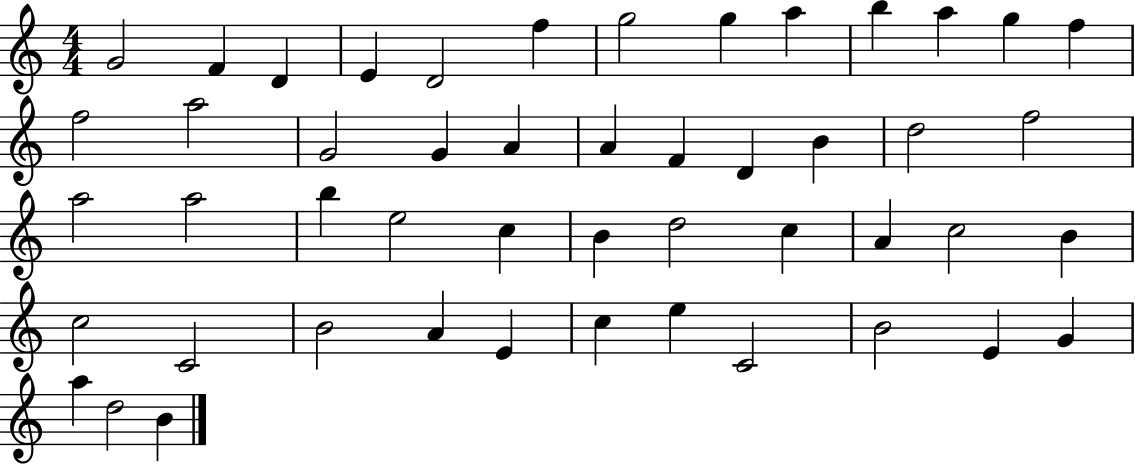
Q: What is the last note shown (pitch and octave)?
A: B4